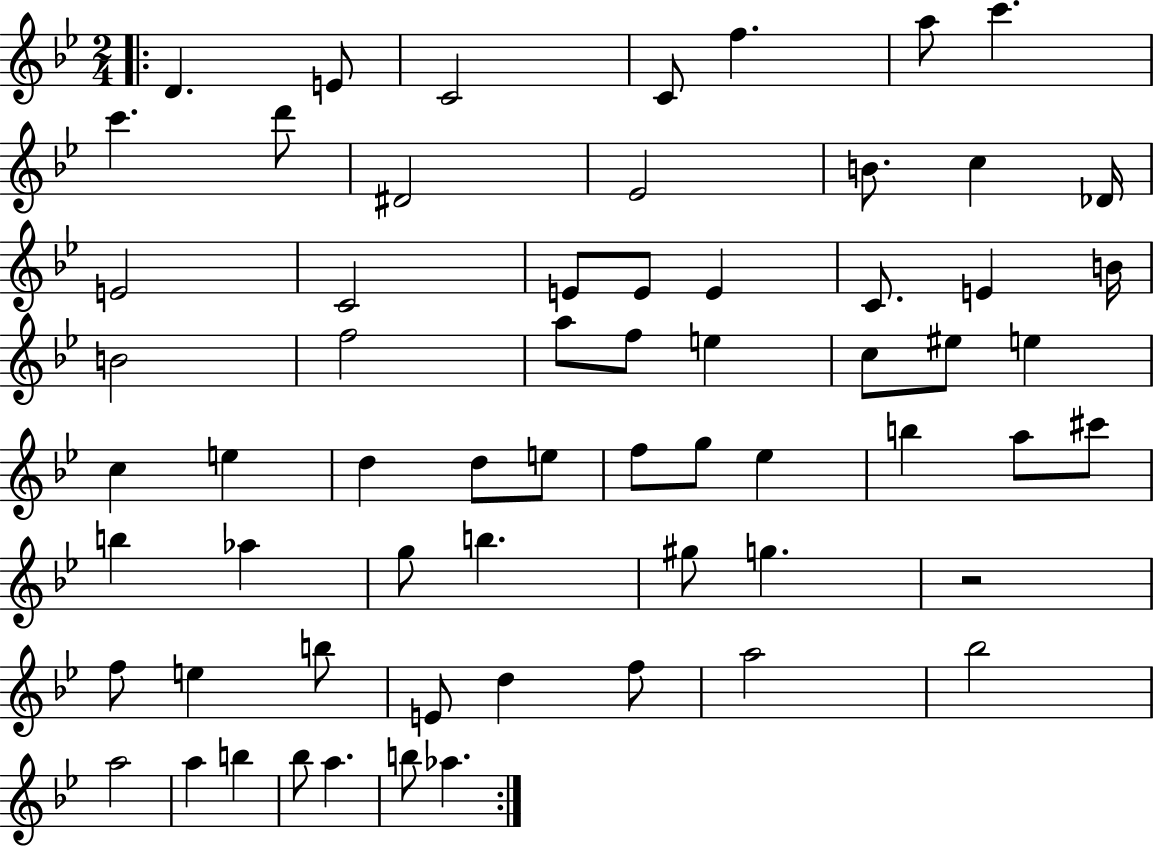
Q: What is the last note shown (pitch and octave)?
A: Ab5